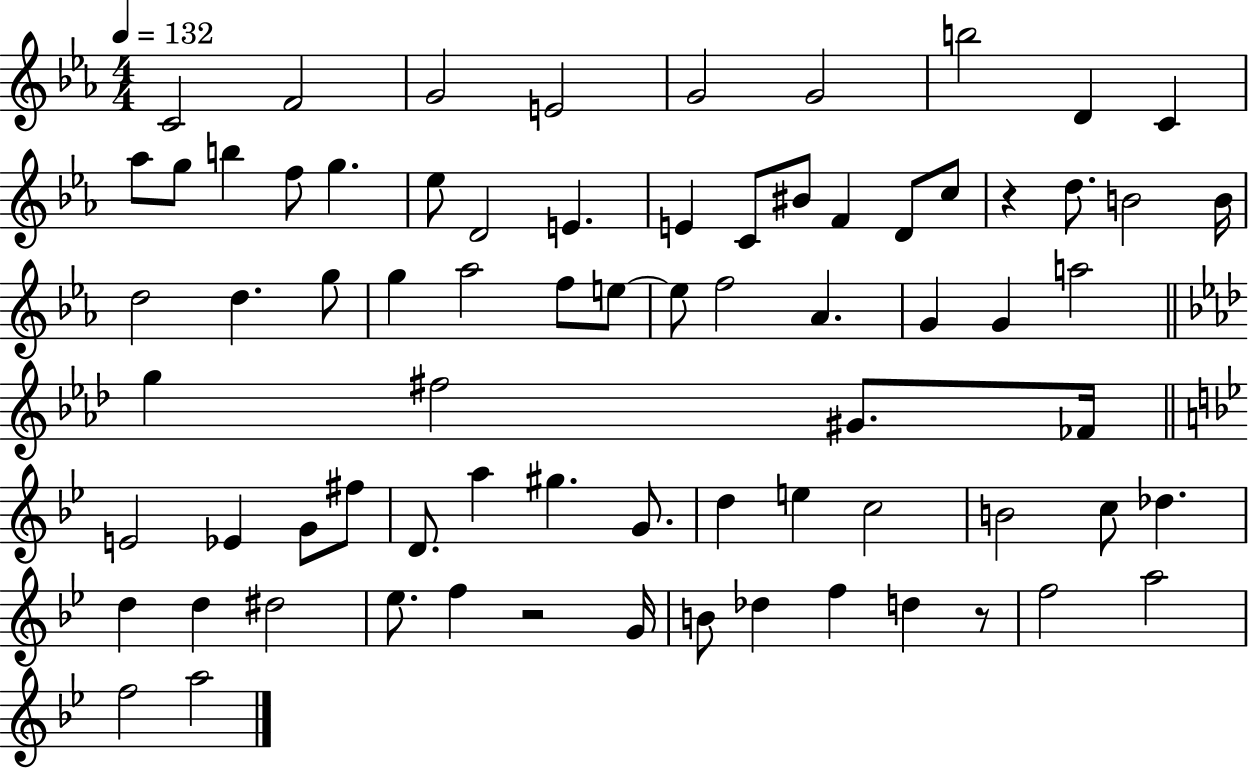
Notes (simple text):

C4/h F4/h G4/h E4/h G4/h G4/h B5/h D4/q C4/q Ab5/e G5/e B5/q F5/e G5/q. Eb5/e D4/h E4/q. E4/q C4/e B#4/e F4/q D4/e C5/e R/q D5/e. B4/h B4/s D5/h D5/q. G5/e G5/q Ab5/h F5/e E5/e E5/e F5/h Ab4/q. G4/q G4/q A5/h G5/q F#5/h G#4/e. Fb4/s E4/h Eb4/q G4/e F#5/e D4/e. A5/q G#5/q. G4/e. D5/q E5/q C5/h B4/h C5/e Db5/q. D5/q D5/q D#5/h Eb5/e. F5/q R/h G4/s B4/e Db5/q F5/q D5/q R/e F5/h A5/h F5/h A5/h